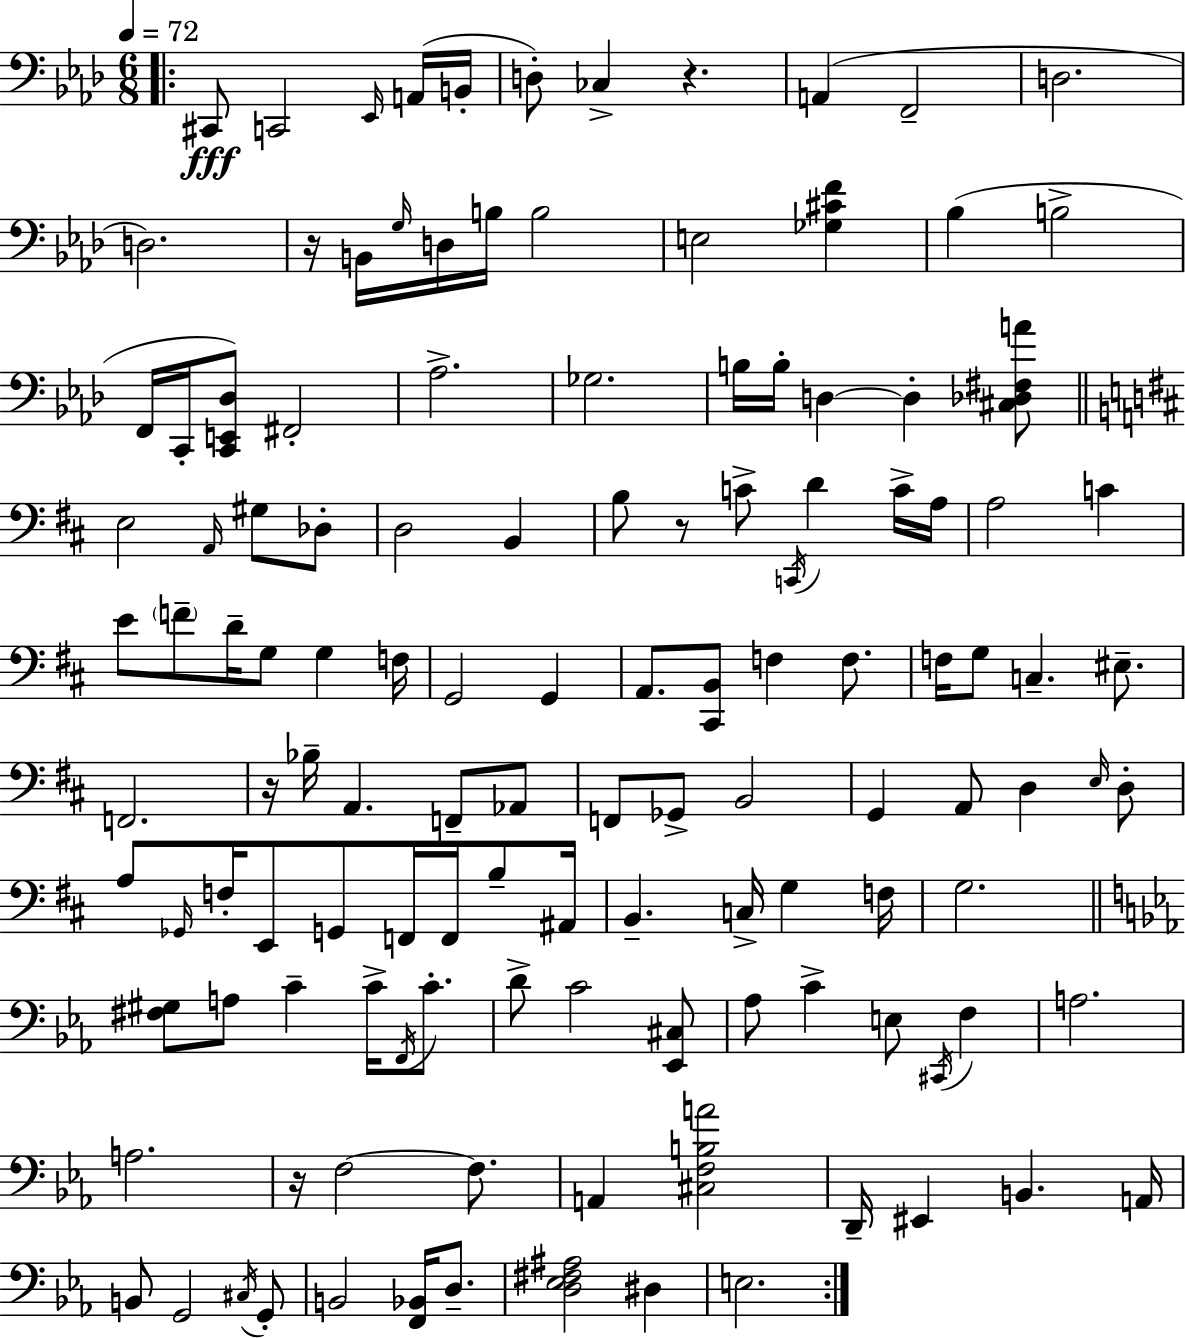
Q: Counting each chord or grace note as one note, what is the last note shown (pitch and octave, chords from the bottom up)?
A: E3